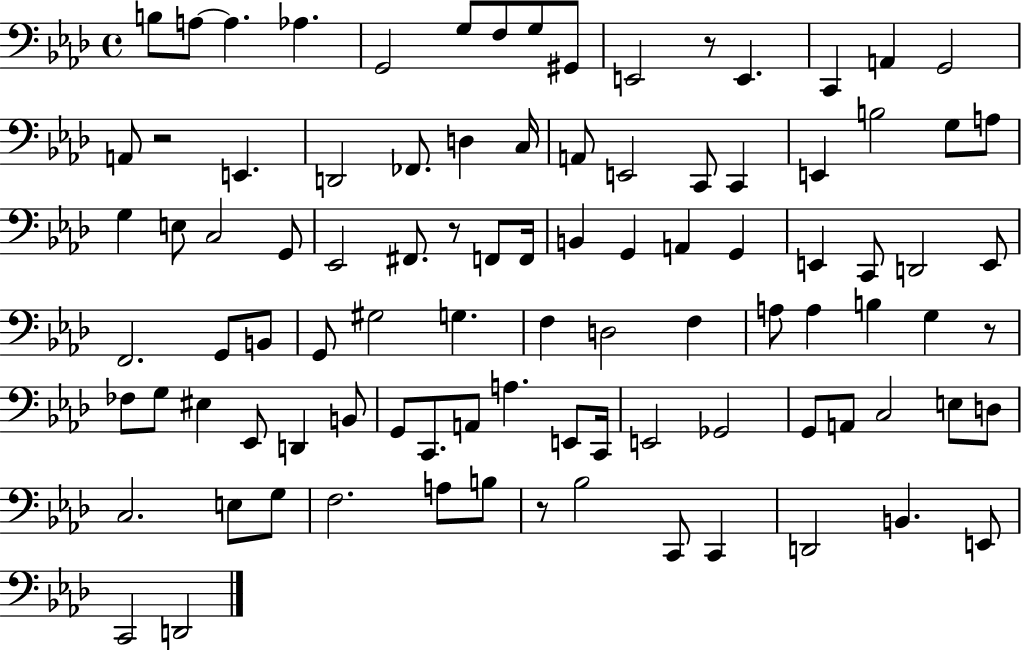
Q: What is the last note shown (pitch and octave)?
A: D2